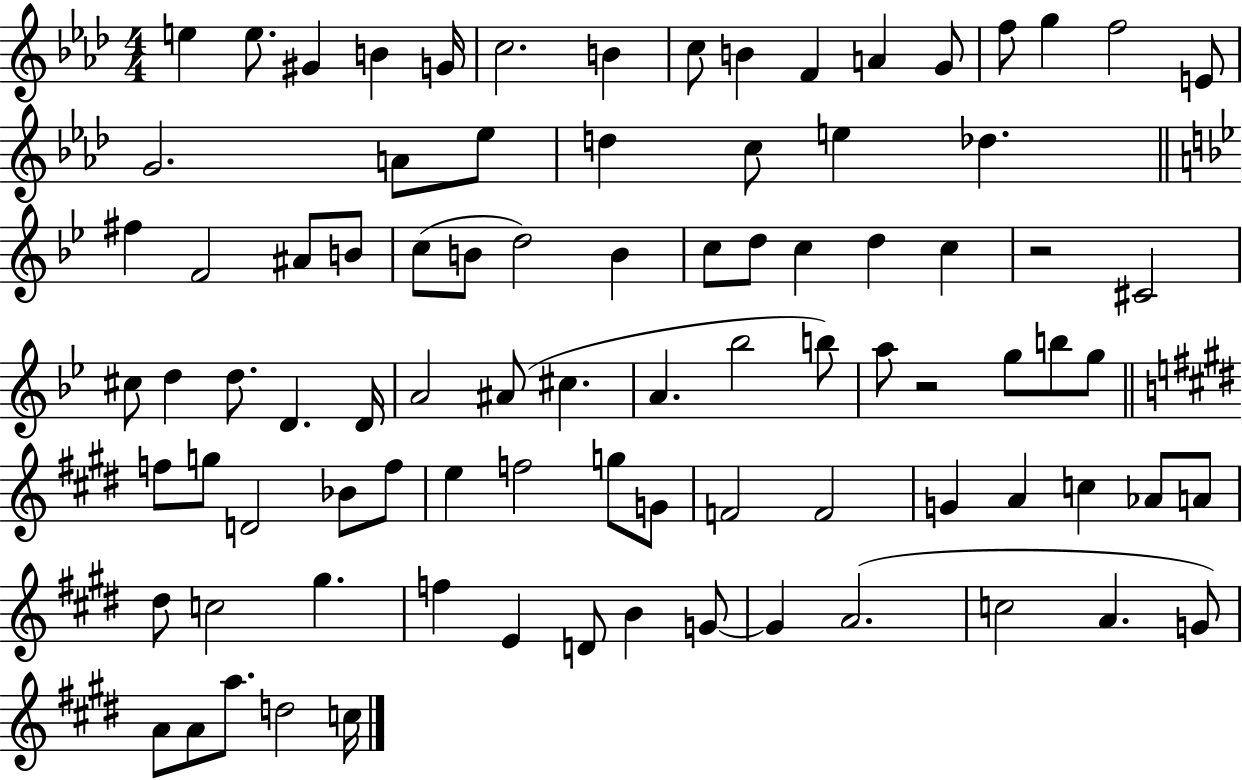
E5/q E5/e. G#4/q B4/q G4/s C5/h. B4/q C5/e B4/q F4/q A4/q G4/e F5/e G5/q F5/h E4/e G4/h. A4/e Eb5/e D5/q C5/e E5/q Db5/q. F#5/q F4/h A#4/e B4/e C5/e B4/e D5/h B4/q C5/e D5/e C5/q D5/q C5/q R/h C#4/h C#5/e D5/q D5/e. D4/q. D4/s A4/h A#4/e C#5/q. A4/q. Bb5/h B5/e A5/e R/h G5/e B5/e G5/e F5/e G5/e D4/h Bb4/e F5/e E5/q F5/h G5/e G4/e F4/h F4/h G4/q A4/q C5/q Ab4/e A4/e D#5/e C5/h G#5/q. F5/q E4/q D4/e B4/q G4/e G4/q A4/h. C5/h A4/q. G4/e A4/e A4/e A5/e. D5/h C5/s